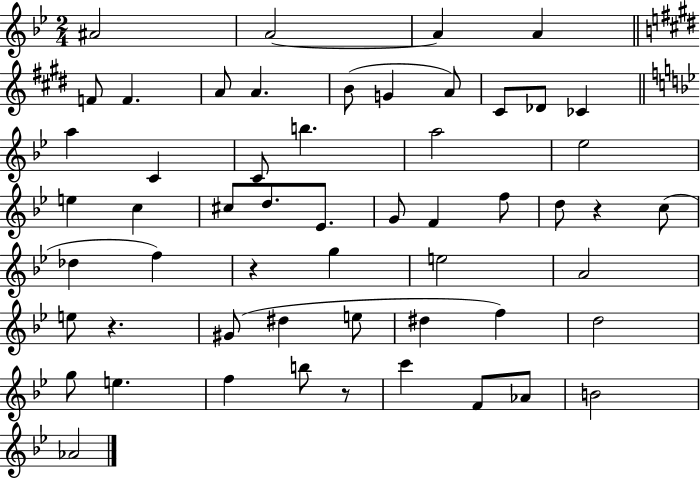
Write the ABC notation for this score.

X:1
T:
M:2/4
L:1/8
K:Bb
^A4 | A4- | A2 A2 ||
K:E
=F =F3 | A A3 | (B =G2 A) | C _D _C2 ||
K:Gm
a2 C2 | C =b3 | a4 | e4 |
=e2 c2 | ^c d3/2 E3/2 | G F2 f | d z2 (c |
_d2 f2) | z2 g2 | =e4 | A4 |
=e z3 | (^G ^d2 =e | ^d2 f2) | d4 |
g =e3 | f2 =b z | c'2 F _A | =B4 |
_A4 |]